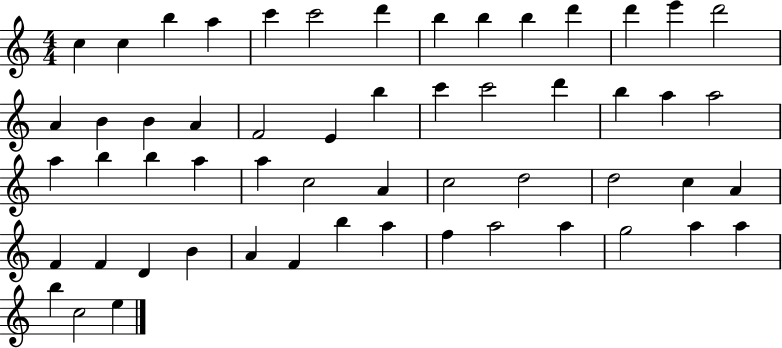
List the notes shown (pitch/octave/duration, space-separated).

C5/q C5/q B5/q A5/q C6/q C6/h D6/q B5/q B5/q B5/q D6/q D6/q E6/q D6/h A4/q B4/q B4/q A4/q F4/h E4/q B5/q C6/q C6/h D6/q B5/q A5/q A5/h A5/q B5/q B5/q A5/q A5/q C5/h A4/q C5/h D5/h D5/h C5/q A4/q F4/q F4/q D4/q B4/q A4/q F4/q B5/q A5/q F5/q A5/h A5/q G5/h A5/q A5/q B5/q C5/h E5/q